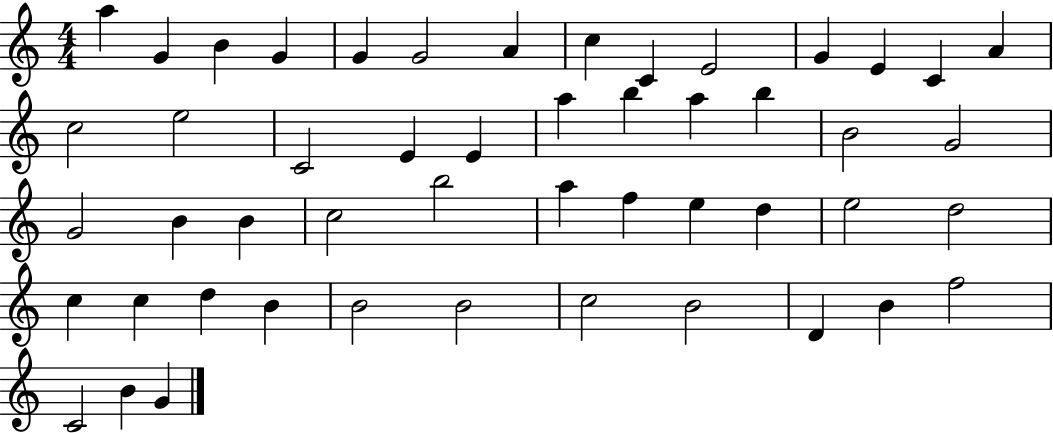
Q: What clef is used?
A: treble